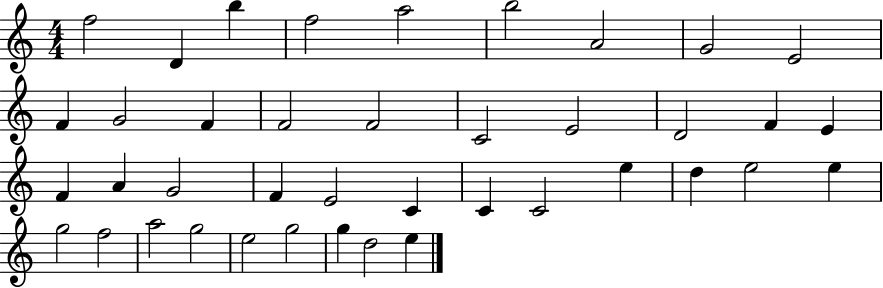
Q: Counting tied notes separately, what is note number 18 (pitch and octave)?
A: F4